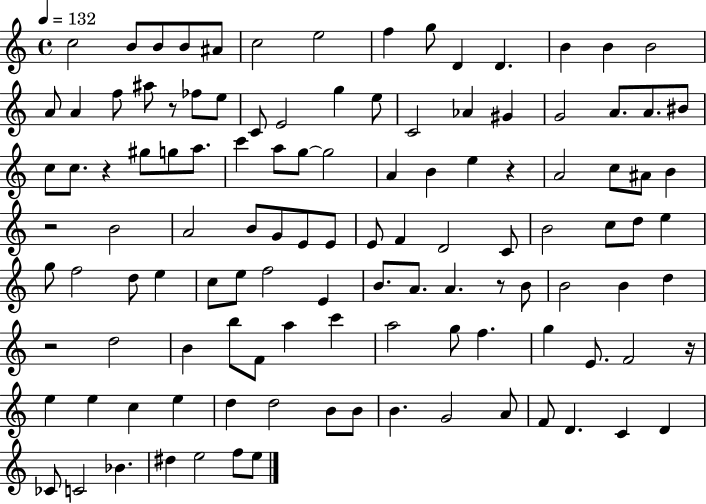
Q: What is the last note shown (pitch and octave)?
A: E5